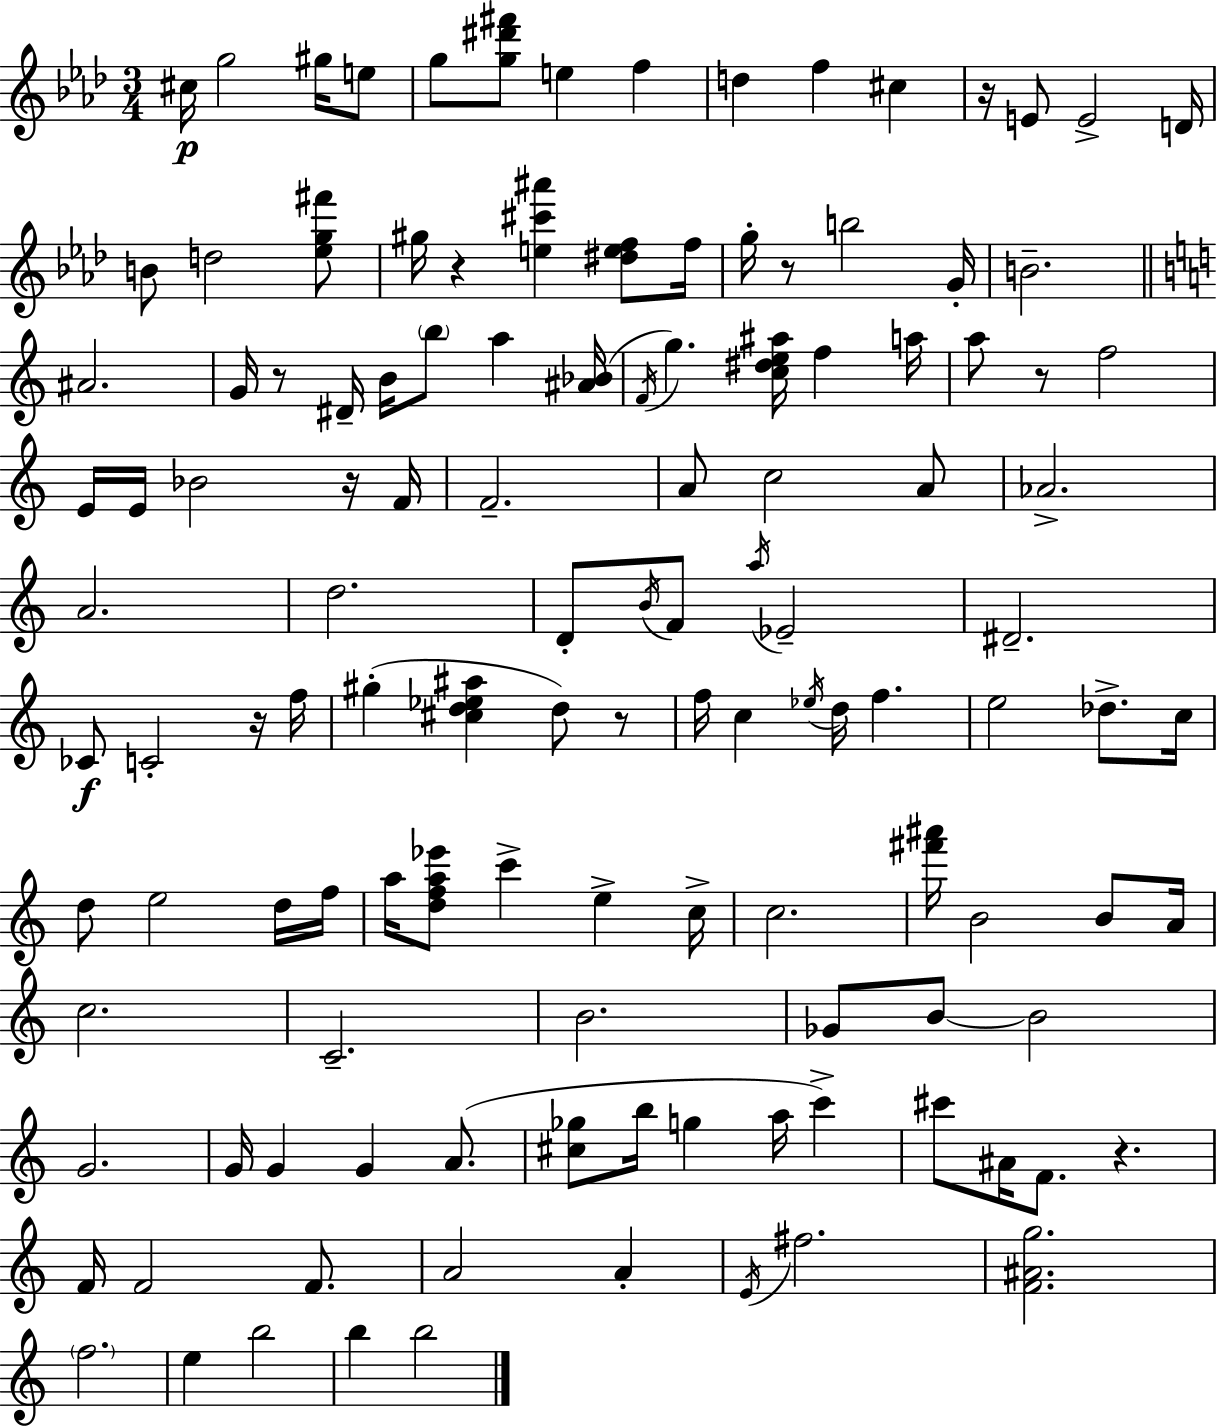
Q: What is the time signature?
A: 3/4